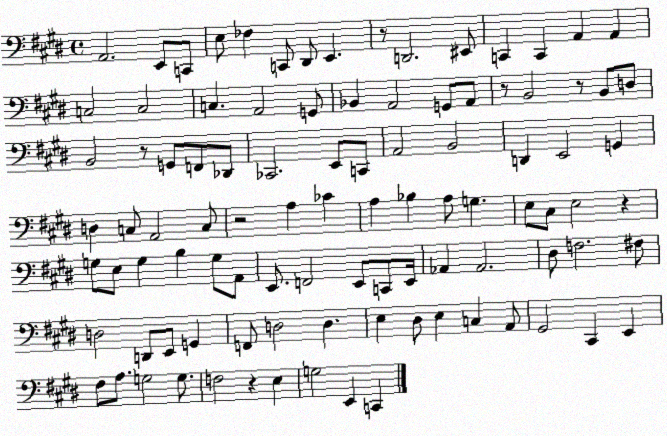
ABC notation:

X:1
T:
M:C
L:1/8
K:E clef=bass
A,,6 E,, =C,, | E, _F,2 =C,, D,, E,,3 | z =D,,6 ^E,, | =C,,2 =C,,2 A,,2 A,,2 |
=C,4 =C,4 | =C,3 A,,4 =G,, | _B,,2 A,,4 =G,, A,, | z B,,4 z B,, =D, |
B,,4 z =G,, =F,, _D,, | _C,,6 E,, =C,, | A,,4 B,,4 | =D,,2 E,,4 =G,,2 |
=D,2 =C, A,,4 =C, | z4 A,2 _C2 | A,2 _B,2 A, =G,3 | E, C, E,4 z2 |
=G, E, =G,2 B,2 =G, A,, | E,,3/2 =F,,4 E,, =C,, E,,/2 | _A,,2 _A,,6 | D, =F,6 ^F, |
=D,4 =D,, E,, =G,,2 | =F,, =D,4 =D,3 | E,2 D, E,2 =C,2 A,, | G,,4 C,,2 E,,2 |
F, A,3/2 =G,4 =G,3/2 | =F,4 z2 E,2 | =G,4 E,,2 =C,,2 |]